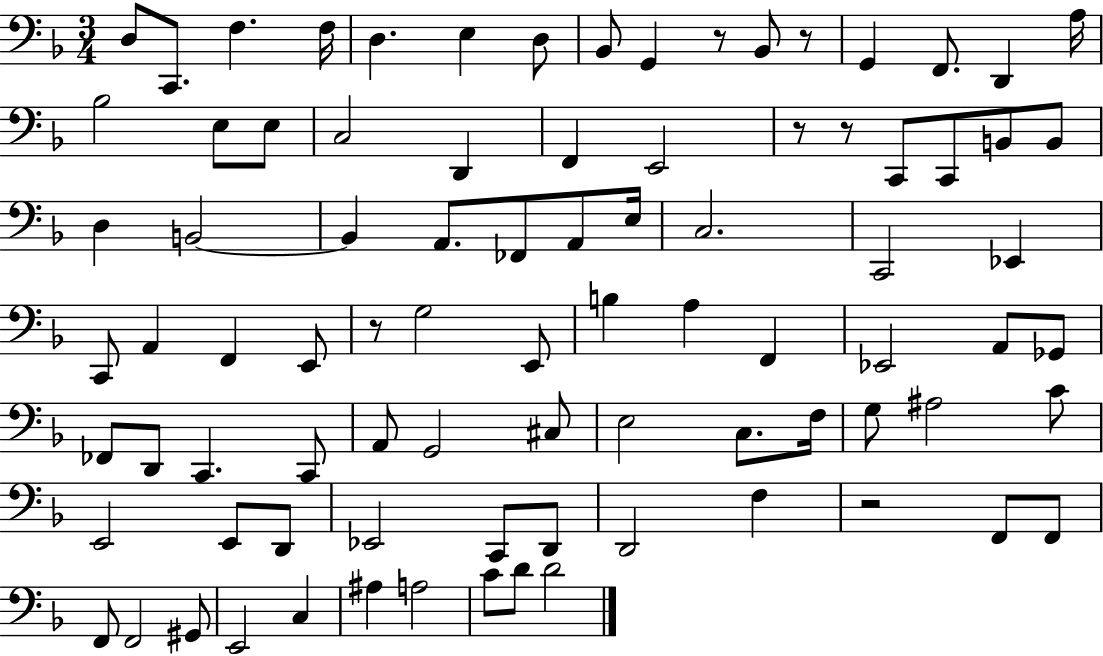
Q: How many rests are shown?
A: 6